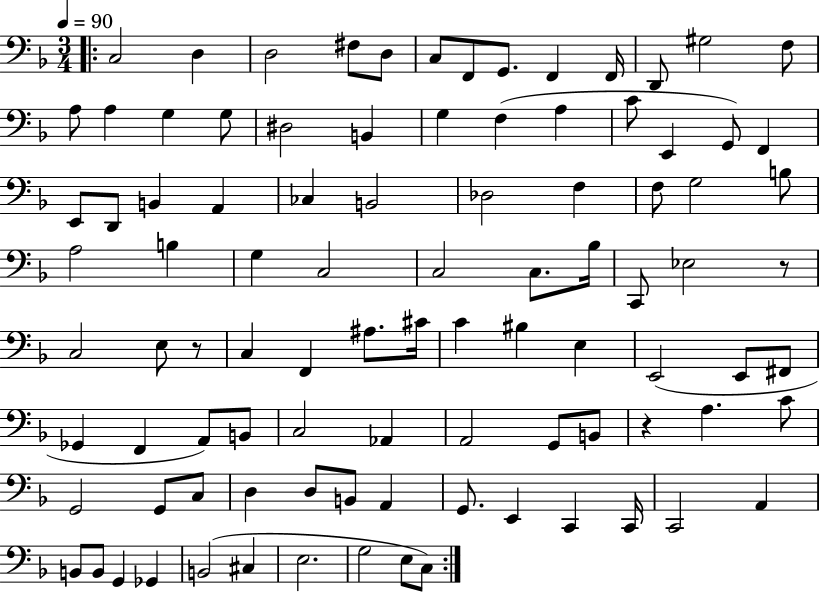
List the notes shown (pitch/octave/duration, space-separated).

C3/h D3/q D3/h F#3/e D3/e C3/e F2/e G2/e. F2/q F2/s D2/e G#3/h F3/e A3/e A3/q G3/q G3/e D#3/h B2/q G3/q F3/q A3/q C4/e E2/q G2/e F2/q E2/e D2/e B2/q A2/q Cb3/q B2/h Db3/h F3/q F3/e G3/h B3/e A3/h B3/q G3/q C3/h C3/h C3/e. Bb3/s C2/e Eb3/h R/e C3/h E3/e R/e C3/q F2/q A#3/e. C#4/s C4/q B#3/q E3/q E2/h E2/e F#2/e Gb2/q F2/q A2/e B2/e C3/h Ab2/q A2/h G2/e B2/e R/q A3/q. C4/e G2/h G2/e C3/e D3/q D3/e B2/e A2/q G2/e. E2/q C2/q C2/s C2/h A2/q B2/e B2/e G2/q Gb2/q B2/h C#3/q E3/h. G3/h E3/e C3/e